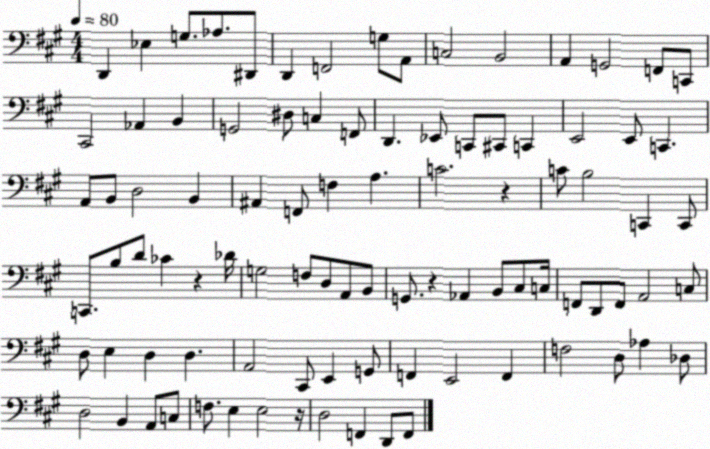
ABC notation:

X:1
T:
M:4/4
L:1/8
Q:1/4=80
K:A clef=bass
D,,2 _E,2 =G,3/2 _A,3/2 ^D,, | D,,2 =F,,4 =G, A,, | =C,4 B,,4 | A,,2 =G,,4 =F,, =C,, |
C,,4 _A,,2 B,,2 | =G,,4 ^D, =C,2 =F,, | D,,3 _E,, =C,, ^C,, =C,,2 | E,,4 E,, =C,,3 |
A,, B,, D,4 B,,2 | ^A,,2 =F,, =F,2 =A,3 | =C6 z2 | =C B,4 =C,,2 =C,, |
=C,,3/2 B, D _C2 z2 _D/2 | =G,4 =F, D, A,, B,, | =G,,3/2 z2 _A,,2 B,, C, =C,/2 | =F,, D,, =F,, A,,4 =C, |
D, E,2 D,2 D,3 | A,,4 C,, E,,2 =G,, | =F,,2 E,,4 =F,,2 | =F,4 D, _A,2 _D, |
D,4 B,,2 A,, =C, | =F,3/2 E,2 E,4 z/2 | D,4 =F,,2 D,, =F,, |]